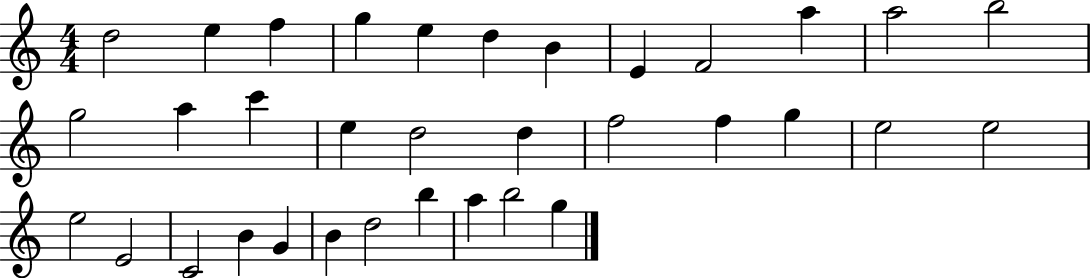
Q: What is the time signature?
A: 4/4